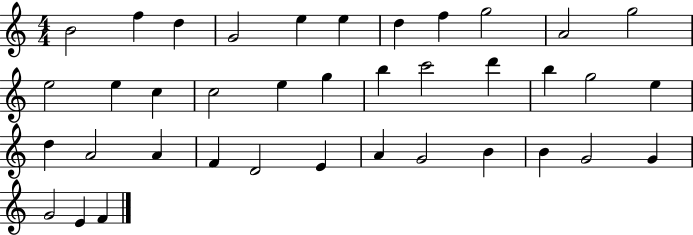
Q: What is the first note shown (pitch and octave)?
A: B4